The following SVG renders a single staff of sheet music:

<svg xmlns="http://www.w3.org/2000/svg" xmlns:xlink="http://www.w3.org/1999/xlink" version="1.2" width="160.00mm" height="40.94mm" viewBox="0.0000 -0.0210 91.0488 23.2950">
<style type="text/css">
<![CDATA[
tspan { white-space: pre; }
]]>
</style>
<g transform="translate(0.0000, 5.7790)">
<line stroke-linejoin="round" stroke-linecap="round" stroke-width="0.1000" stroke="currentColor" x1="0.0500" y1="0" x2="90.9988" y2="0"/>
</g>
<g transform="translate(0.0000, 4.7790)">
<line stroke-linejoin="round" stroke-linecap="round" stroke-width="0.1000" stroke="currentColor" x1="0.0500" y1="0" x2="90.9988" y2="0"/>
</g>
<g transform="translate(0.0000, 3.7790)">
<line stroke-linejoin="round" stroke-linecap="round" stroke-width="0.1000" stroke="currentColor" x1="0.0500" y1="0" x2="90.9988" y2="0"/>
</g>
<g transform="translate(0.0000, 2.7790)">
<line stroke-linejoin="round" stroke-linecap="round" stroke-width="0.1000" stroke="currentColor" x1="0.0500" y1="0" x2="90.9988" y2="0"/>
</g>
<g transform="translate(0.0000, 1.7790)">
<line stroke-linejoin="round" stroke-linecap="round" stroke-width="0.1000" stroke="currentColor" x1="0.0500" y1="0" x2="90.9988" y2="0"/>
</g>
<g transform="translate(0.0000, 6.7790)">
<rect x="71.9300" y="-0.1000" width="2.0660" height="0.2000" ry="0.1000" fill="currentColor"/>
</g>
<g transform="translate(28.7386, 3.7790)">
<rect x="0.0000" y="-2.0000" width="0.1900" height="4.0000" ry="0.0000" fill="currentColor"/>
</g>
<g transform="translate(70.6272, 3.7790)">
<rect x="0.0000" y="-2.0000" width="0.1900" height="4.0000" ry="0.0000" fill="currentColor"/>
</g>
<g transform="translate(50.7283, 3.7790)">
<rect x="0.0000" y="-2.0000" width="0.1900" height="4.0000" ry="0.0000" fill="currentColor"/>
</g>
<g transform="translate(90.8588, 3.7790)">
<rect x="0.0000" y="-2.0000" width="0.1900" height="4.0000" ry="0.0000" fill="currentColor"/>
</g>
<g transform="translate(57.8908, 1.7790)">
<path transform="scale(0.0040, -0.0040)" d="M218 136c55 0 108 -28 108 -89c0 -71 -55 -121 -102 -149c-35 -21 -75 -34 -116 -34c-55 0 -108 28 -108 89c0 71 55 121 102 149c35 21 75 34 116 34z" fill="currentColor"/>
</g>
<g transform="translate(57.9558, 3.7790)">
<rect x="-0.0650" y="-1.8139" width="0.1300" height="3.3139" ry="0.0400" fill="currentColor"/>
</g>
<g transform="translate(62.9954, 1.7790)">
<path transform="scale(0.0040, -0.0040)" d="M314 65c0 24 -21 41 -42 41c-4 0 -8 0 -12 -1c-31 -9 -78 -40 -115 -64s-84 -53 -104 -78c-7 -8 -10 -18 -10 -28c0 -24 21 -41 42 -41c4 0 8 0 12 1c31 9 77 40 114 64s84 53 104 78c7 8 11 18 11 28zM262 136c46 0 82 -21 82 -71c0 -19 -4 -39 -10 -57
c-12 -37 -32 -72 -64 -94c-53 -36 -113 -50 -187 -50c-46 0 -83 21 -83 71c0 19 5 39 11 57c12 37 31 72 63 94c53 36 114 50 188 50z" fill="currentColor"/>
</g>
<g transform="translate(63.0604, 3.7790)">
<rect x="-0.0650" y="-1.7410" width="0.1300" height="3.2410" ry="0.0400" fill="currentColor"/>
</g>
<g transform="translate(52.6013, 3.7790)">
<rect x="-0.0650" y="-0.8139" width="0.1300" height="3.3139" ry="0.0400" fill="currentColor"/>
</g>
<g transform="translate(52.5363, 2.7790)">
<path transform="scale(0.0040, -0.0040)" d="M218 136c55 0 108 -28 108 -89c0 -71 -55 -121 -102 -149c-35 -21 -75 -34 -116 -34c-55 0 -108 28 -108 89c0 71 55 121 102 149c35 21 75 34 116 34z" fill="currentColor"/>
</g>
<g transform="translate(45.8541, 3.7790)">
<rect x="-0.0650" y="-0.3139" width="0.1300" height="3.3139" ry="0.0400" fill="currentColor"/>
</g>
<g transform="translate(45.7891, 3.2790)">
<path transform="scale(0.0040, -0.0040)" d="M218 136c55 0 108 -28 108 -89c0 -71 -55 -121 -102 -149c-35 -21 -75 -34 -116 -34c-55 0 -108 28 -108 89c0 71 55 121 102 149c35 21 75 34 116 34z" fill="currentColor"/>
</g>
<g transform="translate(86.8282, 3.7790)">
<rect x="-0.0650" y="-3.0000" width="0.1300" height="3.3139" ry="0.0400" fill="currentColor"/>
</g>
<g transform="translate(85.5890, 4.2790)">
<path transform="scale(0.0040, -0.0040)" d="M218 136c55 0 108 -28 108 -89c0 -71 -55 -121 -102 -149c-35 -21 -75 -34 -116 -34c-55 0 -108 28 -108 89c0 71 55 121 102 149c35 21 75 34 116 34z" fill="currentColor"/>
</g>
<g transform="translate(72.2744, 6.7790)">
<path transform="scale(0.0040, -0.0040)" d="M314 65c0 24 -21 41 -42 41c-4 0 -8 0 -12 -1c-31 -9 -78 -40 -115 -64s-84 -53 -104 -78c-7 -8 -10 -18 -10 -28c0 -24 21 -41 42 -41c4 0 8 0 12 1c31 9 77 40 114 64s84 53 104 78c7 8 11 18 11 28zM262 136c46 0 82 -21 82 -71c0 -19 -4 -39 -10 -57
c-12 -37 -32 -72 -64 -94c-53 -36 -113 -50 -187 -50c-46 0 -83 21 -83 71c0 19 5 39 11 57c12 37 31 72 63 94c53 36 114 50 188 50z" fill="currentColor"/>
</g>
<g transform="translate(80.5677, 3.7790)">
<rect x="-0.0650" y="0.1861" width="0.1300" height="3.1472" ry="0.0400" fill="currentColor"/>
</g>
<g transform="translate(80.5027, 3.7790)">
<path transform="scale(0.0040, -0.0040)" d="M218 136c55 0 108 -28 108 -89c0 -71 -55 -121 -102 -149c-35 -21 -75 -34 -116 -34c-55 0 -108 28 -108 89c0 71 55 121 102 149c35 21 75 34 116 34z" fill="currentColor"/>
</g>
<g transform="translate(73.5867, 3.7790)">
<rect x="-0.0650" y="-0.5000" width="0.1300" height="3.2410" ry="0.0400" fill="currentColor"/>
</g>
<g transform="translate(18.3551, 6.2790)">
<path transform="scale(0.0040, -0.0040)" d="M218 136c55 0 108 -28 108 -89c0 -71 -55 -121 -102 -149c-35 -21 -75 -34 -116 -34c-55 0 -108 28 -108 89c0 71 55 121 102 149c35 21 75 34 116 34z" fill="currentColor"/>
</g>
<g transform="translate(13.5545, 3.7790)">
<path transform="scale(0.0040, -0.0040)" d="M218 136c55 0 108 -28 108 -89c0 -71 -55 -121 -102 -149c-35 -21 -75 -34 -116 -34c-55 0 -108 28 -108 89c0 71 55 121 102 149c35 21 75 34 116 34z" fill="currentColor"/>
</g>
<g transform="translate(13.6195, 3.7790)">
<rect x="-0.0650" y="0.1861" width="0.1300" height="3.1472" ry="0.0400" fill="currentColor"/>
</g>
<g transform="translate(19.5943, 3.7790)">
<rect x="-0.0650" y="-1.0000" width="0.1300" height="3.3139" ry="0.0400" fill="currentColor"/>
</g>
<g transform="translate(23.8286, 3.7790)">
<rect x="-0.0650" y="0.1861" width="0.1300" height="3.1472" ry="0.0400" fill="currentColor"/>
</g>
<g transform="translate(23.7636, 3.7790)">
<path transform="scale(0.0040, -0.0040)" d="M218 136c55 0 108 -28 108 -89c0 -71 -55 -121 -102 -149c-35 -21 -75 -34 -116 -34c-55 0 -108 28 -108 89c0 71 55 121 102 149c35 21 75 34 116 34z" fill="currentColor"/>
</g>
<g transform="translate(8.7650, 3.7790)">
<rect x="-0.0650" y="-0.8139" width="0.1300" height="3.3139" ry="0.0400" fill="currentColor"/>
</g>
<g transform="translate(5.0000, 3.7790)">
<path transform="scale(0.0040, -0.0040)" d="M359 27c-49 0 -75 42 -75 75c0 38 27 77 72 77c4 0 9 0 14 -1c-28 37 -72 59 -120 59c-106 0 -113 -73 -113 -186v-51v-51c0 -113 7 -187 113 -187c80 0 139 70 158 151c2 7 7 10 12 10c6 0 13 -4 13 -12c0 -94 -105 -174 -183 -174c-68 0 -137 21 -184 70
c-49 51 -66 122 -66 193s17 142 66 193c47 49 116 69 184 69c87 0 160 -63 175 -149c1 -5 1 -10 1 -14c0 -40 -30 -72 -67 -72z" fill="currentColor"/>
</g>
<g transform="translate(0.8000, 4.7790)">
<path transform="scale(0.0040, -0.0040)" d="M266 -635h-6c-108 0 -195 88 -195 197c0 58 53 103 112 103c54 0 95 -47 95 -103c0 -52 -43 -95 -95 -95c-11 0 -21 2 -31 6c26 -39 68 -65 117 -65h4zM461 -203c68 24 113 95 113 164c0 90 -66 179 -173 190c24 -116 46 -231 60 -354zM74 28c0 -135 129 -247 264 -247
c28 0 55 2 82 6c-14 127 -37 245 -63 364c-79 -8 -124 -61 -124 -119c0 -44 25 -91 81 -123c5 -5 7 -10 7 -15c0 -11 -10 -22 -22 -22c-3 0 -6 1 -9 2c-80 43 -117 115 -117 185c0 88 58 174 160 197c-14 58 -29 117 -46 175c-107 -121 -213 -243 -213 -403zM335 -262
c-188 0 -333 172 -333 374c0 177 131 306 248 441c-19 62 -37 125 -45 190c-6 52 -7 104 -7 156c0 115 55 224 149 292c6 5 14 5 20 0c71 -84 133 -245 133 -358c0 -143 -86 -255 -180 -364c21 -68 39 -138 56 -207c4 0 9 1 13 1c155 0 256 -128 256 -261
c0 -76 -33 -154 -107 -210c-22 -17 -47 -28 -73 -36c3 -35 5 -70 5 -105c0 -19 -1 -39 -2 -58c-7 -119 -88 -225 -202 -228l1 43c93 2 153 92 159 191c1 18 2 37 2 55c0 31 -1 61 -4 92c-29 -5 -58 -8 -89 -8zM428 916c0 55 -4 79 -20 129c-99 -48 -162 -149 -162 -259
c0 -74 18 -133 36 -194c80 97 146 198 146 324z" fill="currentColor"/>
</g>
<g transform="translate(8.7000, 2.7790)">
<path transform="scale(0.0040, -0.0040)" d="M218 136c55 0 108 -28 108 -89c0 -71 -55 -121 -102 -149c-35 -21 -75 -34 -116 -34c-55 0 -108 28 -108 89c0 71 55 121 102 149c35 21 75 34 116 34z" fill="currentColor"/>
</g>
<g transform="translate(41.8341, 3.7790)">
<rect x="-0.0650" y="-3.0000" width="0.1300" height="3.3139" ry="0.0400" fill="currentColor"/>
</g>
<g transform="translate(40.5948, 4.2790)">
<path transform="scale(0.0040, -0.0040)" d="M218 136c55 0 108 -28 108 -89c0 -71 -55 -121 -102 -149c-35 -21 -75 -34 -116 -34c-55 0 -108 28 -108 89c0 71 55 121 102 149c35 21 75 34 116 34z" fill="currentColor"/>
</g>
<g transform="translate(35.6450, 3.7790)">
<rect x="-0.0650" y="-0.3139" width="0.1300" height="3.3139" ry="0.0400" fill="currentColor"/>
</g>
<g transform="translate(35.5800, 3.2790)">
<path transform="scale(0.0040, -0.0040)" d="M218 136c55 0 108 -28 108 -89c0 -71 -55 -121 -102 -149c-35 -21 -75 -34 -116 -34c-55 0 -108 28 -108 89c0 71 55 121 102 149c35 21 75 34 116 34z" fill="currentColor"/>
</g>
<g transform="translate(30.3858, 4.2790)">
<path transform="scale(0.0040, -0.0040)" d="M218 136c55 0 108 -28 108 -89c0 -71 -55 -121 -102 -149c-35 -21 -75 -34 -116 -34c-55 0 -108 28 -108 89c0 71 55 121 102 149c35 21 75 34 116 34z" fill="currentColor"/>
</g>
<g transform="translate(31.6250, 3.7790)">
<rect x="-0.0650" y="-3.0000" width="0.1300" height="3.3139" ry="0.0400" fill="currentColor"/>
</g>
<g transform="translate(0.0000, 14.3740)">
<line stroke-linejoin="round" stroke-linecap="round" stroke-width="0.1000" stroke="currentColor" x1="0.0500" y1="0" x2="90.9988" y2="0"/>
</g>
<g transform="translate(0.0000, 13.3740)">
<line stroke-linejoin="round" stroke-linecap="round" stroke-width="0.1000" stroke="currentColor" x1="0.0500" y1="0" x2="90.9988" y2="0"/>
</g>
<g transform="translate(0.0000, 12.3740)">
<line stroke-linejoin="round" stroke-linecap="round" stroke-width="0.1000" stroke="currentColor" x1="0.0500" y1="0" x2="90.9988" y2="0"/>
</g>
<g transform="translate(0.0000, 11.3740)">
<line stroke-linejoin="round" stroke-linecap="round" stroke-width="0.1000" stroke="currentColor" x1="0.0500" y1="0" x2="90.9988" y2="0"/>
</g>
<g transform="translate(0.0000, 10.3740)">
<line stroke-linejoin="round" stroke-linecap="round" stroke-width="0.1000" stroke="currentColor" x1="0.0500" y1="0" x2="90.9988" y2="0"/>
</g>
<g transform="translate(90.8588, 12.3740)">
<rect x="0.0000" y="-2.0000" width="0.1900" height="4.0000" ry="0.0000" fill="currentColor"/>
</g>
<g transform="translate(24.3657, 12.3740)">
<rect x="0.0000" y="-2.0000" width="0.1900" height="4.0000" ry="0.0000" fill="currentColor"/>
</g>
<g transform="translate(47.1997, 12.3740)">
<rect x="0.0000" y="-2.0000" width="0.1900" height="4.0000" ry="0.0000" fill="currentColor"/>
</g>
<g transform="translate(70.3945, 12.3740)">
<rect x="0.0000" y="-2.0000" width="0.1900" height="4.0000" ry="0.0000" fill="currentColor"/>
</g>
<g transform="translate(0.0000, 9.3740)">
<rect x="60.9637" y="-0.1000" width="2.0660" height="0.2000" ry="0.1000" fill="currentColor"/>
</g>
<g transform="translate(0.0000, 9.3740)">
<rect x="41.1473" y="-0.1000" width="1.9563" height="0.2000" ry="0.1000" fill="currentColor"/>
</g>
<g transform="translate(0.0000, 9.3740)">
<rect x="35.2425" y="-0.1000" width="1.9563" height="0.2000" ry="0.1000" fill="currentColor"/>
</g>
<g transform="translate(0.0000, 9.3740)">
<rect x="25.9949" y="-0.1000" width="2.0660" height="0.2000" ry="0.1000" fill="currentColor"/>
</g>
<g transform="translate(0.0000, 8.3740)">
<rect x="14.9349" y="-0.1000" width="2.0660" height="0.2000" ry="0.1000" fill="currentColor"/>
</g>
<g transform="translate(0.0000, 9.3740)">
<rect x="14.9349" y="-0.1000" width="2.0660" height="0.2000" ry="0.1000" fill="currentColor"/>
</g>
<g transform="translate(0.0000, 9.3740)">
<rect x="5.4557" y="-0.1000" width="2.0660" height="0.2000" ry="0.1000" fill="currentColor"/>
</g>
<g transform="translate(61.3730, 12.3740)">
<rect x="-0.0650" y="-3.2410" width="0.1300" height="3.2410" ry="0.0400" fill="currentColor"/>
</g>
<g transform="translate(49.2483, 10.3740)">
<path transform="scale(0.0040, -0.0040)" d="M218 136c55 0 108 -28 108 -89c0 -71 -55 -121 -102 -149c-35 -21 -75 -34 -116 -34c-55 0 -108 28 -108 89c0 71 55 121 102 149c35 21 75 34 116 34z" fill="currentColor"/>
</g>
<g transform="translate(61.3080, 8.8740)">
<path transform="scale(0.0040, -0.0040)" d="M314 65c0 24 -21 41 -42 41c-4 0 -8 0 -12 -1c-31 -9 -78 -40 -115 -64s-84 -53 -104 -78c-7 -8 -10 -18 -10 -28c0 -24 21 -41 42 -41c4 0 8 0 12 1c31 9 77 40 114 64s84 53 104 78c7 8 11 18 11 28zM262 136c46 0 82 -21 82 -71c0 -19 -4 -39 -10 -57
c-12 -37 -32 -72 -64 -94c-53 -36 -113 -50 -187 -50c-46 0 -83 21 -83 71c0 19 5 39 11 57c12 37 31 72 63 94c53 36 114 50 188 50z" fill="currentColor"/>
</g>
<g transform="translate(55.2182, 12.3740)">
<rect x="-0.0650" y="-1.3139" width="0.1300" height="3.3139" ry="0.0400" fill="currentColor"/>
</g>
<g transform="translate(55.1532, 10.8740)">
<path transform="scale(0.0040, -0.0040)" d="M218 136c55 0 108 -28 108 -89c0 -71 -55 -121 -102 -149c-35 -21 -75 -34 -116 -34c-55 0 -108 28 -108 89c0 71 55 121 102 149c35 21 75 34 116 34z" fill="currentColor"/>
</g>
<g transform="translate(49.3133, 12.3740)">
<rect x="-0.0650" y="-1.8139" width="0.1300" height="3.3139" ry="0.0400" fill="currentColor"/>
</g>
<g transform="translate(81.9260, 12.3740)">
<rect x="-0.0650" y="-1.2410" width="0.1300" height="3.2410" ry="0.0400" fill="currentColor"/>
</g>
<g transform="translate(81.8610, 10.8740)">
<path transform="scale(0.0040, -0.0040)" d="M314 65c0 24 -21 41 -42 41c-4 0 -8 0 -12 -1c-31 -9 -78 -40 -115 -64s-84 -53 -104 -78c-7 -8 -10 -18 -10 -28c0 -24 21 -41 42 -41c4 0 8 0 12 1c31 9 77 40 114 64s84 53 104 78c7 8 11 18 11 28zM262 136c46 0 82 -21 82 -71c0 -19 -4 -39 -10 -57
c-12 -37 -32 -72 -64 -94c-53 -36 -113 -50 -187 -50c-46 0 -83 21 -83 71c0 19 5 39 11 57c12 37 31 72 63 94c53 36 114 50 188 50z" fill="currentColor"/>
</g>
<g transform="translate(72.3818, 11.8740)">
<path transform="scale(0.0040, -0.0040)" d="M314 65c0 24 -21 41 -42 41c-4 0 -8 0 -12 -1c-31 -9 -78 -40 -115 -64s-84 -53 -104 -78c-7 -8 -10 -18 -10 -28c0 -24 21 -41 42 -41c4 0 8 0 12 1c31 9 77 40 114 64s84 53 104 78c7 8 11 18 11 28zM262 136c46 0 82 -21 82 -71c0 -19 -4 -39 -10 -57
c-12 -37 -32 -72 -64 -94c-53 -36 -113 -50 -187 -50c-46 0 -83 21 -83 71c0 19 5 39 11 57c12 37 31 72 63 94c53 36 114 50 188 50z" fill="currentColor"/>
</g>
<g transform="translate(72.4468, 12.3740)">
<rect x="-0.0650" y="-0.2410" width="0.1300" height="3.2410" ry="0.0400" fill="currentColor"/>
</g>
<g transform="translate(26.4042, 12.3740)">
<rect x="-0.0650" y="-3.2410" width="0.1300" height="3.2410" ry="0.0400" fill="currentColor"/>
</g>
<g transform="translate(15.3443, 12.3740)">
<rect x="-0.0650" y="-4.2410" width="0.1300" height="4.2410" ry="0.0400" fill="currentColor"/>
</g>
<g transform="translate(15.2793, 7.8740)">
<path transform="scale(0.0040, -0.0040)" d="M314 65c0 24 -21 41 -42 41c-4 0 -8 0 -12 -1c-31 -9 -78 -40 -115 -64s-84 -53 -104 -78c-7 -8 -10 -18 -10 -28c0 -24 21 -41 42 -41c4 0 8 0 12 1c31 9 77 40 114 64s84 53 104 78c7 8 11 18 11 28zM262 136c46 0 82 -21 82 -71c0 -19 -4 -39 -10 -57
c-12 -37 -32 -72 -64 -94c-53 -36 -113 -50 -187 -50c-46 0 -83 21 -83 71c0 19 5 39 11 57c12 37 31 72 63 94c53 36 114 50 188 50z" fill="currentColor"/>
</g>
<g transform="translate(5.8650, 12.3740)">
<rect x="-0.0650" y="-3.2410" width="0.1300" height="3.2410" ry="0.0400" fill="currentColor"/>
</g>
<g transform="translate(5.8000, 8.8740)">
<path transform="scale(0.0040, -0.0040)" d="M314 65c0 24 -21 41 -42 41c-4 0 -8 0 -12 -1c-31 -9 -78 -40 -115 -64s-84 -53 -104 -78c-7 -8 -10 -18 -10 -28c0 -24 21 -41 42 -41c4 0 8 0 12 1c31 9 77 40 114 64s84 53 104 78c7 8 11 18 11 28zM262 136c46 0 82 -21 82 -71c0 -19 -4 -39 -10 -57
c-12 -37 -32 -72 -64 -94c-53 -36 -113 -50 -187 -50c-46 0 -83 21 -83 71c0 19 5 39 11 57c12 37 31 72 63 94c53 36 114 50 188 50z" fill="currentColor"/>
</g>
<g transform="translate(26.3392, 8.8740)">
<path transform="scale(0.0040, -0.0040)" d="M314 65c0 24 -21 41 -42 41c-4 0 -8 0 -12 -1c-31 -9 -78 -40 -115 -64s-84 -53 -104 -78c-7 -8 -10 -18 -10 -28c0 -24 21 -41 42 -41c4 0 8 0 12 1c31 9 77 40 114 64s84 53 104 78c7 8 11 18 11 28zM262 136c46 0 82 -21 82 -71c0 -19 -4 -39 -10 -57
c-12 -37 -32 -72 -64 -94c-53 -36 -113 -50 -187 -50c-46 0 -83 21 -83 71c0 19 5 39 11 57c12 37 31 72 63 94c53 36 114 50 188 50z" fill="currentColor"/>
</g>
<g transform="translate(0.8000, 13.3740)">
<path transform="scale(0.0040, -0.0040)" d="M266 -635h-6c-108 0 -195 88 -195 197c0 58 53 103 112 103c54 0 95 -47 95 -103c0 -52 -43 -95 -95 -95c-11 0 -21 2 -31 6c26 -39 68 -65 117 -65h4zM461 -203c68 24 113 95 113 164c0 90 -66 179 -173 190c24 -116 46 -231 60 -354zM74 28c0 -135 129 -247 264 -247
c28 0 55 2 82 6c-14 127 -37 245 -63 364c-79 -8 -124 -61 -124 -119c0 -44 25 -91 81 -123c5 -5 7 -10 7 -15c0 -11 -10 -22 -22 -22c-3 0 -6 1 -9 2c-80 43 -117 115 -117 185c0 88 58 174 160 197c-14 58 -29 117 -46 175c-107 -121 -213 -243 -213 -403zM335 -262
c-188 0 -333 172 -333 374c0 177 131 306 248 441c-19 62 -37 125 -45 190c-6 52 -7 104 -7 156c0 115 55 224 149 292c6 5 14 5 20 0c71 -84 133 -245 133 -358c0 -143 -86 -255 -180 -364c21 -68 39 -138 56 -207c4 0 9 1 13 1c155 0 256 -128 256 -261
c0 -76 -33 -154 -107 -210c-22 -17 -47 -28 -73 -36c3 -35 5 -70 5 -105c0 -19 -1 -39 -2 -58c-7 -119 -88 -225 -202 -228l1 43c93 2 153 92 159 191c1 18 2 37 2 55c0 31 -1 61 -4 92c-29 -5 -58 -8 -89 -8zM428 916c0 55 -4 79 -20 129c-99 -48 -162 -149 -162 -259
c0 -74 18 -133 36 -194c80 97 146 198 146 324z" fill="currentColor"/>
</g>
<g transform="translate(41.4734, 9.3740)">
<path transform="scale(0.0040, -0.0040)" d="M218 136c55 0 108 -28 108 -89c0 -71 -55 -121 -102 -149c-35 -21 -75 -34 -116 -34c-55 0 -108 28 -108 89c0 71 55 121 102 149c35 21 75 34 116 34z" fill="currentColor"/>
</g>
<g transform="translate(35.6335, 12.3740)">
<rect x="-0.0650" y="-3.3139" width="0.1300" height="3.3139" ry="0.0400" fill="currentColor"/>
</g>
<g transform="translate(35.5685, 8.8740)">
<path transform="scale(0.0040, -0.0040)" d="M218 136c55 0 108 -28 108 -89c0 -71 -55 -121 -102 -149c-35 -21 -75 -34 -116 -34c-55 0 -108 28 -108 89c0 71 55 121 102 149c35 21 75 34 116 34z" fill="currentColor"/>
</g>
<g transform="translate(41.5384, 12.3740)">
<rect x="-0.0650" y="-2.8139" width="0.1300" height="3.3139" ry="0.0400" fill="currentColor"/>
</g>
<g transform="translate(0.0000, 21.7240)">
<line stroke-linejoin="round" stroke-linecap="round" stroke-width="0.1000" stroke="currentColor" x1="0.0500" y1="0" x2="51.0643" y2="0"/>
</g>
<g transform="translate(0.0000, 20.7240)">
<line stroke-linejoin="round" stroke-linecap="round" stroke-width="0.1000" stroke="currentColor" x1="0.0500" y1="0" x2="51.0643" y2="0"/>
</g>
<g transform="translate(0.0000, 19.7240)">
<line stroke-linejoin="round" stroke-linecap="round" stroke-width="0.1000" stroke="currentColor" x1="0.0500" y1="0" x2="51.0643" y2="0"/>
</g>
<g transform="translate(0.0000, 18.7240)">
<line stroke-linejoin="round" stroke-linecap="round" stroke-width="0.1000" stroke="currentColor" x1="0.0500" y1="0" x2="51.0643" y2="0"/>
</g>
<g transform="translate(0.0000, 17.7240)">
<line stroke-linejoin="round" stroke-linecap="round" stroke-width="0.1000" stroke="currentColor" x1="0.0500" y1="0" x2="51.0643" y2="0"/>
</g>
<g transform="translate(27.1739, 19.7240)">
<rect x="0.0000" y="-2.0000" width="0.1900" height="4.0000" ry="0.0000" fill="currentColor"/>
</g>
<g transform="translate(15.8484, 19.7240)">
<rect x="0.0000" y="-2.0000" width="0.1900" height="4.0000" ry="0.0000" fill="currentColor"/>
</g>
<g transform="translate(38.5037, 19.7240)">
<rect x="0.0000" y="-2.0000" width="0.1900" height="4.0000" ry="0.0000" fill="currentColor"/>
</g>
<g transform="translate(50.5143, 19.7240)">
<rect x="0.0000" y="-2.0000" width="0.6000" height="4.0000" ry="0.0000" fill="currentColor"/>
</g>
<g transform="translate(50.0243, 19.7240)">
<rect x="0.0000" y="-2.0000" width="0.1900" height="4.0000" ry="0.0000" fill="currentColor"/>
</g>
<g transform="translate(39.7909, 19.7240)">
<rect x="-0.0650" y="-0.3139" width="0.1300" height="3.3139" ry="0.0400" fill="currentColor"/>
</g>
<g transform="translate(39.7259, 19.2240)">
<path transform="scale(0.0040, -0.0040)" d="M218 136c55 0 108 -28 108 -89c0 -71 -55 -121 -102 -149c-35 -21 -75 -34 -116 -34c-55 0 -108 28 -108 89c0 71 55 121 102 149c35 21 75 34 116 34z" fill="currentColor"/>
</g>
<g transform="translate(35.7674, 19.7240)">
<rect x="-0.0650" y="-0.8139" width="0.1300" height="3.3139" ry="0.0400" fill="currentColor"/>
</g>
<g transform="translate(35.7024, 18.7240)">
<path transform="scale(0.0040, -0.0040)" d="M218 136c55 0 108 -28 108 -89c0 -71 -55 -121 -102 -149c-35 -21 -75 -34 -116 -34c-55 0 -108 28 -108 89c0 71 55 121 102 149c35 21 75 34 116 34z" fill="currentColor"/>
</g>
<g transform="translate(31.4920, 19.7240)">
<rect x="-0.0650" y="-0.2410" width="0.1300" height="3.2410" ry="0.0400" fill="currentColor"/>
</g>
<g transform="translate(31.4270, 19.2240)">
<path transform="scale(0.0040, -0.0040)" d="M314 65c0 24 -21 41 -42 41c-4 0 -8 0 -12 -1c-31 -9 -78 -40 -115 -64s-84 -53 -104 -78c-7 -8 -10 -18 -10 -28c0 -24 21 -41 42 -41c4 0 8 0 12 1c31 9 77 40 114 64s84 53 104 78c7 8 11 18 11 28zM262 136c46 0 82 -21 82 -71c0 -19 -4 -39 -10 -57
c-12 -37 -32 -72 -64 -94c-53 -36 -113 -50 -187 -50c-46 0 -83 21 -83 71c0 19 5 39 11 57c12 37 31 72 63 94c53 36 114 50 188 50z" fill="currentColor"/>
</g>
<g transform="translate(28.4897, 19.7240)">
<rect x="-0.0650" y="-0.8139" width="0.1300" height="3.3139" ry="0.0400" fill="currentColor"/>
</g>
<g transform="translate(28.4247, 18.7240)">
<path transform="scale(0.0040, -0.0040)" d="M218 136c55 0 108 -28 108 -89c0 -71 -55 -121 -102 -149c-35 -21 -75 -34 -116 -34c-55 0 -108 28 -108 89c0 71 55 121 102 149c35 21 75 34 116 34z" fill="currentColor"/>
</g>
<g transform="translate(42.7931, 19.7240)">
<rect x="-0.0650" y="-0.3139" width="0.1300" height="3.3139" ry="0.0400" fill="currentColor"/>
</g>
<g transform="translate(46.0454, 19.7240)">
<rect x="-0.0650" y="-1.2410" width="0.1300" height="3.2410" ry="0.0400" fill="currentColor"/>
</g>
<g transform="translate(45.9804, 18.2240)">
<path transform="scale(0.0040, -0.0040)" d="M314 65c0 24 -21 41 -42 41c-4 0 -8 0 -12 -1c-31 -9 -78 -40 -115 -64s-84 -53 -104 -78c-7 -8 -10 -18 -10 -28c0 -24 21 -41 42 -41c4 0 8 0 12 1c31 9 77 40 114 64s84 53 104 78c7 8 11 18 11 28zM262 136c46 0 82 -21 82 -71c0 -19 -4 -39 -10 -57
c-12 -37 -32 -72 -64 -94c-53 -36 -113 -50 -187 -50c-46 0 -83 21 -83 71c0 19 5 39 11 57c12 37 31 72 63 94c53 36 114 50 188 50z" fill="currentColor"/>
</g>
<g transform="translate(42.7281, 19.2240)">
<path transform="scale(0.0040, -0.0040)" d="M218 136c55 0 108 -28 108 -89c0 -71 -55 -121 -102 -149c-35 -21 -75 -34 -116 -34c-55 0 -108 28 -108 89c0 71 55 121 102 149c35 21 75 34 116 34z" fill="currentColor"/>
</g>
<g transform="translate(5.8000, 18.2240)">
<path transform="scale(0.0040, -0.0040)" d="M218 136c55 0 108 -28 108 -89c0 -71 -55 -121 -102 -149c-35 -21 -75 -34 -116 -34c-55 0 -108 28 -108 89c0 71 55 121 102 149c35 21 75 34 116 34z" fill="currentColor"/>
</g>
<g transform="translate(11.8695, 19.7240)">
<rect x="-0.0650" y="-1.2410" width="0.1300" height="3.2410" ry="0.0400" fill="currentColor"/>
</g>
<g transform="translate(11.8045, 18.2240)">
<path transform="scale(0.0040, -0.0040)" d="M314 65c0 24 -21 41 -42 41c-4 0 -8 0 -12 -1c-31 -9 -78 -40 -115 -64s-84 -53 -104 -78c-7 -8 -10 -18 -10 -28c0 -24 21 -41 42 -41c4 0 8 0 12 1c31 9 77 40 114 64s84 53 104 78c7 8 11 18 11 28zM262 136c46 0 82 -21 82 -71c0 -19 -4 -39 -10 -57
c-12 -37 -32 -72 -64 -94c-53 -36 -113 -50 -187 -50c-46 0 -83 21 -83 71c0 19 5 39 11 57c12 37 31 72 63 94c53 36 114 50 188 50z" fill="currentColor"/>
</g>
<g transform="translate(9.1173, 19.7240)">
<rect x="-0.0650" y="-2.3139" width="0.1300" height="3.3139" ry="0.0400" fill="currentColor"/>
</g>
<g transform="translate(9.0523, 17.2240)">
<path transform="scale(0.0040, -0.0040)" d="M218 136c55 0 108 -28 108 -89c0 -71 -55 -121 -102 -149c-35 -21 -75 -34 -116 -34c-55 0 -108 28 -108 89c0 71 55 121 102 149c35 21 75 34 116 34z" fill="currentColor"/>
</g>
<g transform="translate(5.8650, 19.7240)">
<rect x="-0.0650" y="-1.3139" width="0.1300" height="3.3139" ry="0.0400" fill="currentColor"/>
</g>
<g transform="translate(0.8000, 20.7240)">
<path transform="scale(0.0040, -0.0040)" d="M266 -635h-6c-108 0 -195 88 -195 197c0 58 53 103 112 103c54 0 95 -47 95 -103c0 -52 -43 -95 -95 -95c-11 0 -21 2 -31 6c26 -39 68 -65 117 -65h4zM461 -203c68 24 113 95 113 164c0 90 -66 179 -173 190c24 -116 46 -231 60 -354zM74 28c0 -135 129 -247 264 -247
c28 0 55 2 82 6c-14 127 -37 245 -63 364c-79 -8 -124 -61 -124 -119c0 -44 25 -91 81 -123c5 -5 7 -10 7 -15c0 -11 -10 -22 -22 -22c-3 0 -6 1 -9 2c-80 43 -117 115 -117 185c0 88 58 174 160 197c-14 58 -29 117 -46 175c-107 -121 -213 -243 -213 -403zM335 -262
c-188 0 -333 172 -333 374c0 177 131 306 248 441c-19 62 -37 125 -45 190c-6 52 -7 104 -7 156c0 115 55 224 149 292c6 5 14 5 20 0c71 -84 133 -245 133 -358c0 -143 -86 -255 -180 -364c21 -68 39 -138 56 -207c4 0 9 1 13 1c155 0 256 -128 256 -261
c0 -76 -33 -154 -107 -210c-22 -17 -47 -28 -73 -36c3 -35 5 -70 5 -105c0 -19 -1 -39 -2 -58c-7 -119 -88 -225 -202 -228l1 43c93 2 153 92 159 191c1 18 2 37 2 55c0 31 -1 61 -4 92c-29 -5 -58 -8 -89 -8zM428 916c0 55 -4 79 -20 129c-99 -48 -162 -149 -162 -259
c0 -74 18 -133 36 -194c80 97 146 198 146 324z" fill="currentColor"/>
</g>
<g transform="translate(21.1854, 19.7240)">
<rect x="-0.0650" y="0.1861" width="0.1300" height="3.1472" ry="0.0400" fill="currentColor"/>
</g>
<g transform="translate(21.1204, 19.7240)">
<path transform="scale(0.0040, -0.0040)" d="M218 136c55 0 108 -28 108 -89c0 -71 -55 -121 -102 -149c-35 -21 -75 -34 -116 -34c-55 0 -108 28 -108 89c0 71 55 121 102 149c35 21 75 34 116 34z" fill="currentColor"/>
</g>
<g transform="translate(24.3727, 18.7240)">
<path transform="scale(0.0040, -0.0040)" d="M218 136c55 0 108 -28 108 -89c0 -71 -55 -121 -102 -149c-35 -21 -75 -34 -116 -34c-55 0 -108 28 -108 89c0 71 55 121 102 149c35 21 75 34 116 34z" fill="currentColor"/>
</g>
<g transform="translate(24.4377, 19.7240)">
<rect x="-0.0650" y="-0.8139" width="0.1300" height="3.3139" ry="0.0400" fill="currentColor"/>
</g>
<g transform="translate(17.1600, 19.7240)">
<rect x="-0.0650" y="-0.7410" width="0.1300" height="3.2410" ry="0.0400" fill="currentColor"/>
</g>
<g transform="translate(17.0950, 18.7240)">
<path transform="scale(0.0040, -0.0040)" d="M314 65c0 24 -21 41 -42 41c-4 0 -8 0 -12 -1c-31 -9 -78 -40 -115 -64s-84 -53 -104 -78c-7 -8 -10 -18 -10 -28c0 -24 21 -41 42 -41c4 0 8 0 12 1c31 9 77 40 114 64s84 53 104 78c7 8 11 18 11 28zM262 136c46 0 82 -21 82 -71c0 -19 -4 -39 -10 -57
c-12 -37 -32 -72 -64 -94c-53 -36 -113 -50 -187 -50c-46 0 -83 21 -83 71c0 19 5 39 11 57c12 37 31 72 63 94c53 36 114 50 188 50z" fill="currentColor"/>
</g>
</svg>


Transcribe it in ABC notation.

X:1
T:
M:C
L:1/8
K:C
d2 B2 D2 B2 | A2 c2 A2 c2 | d2 f2 f4 | C4 B2 A2 |
b4 d'4 | b4 b2 a2 | f2 e2 b4 | c4 e4 |
e2 g2 e4 | d4 B2 d2 | d2 c4 d2 | c2 c2 e4 |]